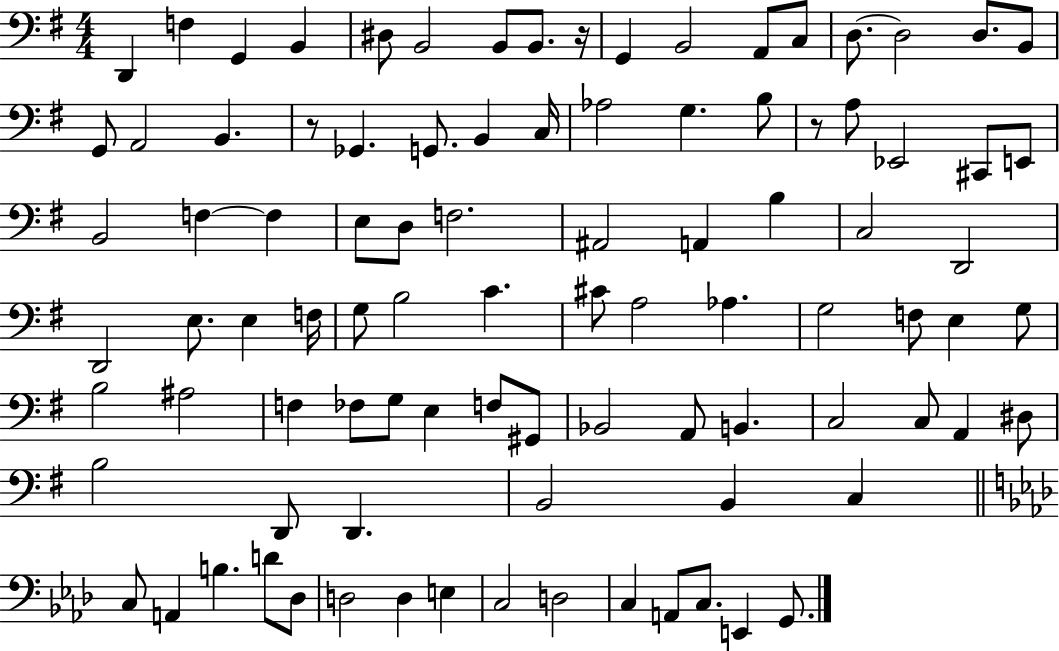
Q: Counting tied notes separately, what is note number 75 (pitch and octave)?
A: B2